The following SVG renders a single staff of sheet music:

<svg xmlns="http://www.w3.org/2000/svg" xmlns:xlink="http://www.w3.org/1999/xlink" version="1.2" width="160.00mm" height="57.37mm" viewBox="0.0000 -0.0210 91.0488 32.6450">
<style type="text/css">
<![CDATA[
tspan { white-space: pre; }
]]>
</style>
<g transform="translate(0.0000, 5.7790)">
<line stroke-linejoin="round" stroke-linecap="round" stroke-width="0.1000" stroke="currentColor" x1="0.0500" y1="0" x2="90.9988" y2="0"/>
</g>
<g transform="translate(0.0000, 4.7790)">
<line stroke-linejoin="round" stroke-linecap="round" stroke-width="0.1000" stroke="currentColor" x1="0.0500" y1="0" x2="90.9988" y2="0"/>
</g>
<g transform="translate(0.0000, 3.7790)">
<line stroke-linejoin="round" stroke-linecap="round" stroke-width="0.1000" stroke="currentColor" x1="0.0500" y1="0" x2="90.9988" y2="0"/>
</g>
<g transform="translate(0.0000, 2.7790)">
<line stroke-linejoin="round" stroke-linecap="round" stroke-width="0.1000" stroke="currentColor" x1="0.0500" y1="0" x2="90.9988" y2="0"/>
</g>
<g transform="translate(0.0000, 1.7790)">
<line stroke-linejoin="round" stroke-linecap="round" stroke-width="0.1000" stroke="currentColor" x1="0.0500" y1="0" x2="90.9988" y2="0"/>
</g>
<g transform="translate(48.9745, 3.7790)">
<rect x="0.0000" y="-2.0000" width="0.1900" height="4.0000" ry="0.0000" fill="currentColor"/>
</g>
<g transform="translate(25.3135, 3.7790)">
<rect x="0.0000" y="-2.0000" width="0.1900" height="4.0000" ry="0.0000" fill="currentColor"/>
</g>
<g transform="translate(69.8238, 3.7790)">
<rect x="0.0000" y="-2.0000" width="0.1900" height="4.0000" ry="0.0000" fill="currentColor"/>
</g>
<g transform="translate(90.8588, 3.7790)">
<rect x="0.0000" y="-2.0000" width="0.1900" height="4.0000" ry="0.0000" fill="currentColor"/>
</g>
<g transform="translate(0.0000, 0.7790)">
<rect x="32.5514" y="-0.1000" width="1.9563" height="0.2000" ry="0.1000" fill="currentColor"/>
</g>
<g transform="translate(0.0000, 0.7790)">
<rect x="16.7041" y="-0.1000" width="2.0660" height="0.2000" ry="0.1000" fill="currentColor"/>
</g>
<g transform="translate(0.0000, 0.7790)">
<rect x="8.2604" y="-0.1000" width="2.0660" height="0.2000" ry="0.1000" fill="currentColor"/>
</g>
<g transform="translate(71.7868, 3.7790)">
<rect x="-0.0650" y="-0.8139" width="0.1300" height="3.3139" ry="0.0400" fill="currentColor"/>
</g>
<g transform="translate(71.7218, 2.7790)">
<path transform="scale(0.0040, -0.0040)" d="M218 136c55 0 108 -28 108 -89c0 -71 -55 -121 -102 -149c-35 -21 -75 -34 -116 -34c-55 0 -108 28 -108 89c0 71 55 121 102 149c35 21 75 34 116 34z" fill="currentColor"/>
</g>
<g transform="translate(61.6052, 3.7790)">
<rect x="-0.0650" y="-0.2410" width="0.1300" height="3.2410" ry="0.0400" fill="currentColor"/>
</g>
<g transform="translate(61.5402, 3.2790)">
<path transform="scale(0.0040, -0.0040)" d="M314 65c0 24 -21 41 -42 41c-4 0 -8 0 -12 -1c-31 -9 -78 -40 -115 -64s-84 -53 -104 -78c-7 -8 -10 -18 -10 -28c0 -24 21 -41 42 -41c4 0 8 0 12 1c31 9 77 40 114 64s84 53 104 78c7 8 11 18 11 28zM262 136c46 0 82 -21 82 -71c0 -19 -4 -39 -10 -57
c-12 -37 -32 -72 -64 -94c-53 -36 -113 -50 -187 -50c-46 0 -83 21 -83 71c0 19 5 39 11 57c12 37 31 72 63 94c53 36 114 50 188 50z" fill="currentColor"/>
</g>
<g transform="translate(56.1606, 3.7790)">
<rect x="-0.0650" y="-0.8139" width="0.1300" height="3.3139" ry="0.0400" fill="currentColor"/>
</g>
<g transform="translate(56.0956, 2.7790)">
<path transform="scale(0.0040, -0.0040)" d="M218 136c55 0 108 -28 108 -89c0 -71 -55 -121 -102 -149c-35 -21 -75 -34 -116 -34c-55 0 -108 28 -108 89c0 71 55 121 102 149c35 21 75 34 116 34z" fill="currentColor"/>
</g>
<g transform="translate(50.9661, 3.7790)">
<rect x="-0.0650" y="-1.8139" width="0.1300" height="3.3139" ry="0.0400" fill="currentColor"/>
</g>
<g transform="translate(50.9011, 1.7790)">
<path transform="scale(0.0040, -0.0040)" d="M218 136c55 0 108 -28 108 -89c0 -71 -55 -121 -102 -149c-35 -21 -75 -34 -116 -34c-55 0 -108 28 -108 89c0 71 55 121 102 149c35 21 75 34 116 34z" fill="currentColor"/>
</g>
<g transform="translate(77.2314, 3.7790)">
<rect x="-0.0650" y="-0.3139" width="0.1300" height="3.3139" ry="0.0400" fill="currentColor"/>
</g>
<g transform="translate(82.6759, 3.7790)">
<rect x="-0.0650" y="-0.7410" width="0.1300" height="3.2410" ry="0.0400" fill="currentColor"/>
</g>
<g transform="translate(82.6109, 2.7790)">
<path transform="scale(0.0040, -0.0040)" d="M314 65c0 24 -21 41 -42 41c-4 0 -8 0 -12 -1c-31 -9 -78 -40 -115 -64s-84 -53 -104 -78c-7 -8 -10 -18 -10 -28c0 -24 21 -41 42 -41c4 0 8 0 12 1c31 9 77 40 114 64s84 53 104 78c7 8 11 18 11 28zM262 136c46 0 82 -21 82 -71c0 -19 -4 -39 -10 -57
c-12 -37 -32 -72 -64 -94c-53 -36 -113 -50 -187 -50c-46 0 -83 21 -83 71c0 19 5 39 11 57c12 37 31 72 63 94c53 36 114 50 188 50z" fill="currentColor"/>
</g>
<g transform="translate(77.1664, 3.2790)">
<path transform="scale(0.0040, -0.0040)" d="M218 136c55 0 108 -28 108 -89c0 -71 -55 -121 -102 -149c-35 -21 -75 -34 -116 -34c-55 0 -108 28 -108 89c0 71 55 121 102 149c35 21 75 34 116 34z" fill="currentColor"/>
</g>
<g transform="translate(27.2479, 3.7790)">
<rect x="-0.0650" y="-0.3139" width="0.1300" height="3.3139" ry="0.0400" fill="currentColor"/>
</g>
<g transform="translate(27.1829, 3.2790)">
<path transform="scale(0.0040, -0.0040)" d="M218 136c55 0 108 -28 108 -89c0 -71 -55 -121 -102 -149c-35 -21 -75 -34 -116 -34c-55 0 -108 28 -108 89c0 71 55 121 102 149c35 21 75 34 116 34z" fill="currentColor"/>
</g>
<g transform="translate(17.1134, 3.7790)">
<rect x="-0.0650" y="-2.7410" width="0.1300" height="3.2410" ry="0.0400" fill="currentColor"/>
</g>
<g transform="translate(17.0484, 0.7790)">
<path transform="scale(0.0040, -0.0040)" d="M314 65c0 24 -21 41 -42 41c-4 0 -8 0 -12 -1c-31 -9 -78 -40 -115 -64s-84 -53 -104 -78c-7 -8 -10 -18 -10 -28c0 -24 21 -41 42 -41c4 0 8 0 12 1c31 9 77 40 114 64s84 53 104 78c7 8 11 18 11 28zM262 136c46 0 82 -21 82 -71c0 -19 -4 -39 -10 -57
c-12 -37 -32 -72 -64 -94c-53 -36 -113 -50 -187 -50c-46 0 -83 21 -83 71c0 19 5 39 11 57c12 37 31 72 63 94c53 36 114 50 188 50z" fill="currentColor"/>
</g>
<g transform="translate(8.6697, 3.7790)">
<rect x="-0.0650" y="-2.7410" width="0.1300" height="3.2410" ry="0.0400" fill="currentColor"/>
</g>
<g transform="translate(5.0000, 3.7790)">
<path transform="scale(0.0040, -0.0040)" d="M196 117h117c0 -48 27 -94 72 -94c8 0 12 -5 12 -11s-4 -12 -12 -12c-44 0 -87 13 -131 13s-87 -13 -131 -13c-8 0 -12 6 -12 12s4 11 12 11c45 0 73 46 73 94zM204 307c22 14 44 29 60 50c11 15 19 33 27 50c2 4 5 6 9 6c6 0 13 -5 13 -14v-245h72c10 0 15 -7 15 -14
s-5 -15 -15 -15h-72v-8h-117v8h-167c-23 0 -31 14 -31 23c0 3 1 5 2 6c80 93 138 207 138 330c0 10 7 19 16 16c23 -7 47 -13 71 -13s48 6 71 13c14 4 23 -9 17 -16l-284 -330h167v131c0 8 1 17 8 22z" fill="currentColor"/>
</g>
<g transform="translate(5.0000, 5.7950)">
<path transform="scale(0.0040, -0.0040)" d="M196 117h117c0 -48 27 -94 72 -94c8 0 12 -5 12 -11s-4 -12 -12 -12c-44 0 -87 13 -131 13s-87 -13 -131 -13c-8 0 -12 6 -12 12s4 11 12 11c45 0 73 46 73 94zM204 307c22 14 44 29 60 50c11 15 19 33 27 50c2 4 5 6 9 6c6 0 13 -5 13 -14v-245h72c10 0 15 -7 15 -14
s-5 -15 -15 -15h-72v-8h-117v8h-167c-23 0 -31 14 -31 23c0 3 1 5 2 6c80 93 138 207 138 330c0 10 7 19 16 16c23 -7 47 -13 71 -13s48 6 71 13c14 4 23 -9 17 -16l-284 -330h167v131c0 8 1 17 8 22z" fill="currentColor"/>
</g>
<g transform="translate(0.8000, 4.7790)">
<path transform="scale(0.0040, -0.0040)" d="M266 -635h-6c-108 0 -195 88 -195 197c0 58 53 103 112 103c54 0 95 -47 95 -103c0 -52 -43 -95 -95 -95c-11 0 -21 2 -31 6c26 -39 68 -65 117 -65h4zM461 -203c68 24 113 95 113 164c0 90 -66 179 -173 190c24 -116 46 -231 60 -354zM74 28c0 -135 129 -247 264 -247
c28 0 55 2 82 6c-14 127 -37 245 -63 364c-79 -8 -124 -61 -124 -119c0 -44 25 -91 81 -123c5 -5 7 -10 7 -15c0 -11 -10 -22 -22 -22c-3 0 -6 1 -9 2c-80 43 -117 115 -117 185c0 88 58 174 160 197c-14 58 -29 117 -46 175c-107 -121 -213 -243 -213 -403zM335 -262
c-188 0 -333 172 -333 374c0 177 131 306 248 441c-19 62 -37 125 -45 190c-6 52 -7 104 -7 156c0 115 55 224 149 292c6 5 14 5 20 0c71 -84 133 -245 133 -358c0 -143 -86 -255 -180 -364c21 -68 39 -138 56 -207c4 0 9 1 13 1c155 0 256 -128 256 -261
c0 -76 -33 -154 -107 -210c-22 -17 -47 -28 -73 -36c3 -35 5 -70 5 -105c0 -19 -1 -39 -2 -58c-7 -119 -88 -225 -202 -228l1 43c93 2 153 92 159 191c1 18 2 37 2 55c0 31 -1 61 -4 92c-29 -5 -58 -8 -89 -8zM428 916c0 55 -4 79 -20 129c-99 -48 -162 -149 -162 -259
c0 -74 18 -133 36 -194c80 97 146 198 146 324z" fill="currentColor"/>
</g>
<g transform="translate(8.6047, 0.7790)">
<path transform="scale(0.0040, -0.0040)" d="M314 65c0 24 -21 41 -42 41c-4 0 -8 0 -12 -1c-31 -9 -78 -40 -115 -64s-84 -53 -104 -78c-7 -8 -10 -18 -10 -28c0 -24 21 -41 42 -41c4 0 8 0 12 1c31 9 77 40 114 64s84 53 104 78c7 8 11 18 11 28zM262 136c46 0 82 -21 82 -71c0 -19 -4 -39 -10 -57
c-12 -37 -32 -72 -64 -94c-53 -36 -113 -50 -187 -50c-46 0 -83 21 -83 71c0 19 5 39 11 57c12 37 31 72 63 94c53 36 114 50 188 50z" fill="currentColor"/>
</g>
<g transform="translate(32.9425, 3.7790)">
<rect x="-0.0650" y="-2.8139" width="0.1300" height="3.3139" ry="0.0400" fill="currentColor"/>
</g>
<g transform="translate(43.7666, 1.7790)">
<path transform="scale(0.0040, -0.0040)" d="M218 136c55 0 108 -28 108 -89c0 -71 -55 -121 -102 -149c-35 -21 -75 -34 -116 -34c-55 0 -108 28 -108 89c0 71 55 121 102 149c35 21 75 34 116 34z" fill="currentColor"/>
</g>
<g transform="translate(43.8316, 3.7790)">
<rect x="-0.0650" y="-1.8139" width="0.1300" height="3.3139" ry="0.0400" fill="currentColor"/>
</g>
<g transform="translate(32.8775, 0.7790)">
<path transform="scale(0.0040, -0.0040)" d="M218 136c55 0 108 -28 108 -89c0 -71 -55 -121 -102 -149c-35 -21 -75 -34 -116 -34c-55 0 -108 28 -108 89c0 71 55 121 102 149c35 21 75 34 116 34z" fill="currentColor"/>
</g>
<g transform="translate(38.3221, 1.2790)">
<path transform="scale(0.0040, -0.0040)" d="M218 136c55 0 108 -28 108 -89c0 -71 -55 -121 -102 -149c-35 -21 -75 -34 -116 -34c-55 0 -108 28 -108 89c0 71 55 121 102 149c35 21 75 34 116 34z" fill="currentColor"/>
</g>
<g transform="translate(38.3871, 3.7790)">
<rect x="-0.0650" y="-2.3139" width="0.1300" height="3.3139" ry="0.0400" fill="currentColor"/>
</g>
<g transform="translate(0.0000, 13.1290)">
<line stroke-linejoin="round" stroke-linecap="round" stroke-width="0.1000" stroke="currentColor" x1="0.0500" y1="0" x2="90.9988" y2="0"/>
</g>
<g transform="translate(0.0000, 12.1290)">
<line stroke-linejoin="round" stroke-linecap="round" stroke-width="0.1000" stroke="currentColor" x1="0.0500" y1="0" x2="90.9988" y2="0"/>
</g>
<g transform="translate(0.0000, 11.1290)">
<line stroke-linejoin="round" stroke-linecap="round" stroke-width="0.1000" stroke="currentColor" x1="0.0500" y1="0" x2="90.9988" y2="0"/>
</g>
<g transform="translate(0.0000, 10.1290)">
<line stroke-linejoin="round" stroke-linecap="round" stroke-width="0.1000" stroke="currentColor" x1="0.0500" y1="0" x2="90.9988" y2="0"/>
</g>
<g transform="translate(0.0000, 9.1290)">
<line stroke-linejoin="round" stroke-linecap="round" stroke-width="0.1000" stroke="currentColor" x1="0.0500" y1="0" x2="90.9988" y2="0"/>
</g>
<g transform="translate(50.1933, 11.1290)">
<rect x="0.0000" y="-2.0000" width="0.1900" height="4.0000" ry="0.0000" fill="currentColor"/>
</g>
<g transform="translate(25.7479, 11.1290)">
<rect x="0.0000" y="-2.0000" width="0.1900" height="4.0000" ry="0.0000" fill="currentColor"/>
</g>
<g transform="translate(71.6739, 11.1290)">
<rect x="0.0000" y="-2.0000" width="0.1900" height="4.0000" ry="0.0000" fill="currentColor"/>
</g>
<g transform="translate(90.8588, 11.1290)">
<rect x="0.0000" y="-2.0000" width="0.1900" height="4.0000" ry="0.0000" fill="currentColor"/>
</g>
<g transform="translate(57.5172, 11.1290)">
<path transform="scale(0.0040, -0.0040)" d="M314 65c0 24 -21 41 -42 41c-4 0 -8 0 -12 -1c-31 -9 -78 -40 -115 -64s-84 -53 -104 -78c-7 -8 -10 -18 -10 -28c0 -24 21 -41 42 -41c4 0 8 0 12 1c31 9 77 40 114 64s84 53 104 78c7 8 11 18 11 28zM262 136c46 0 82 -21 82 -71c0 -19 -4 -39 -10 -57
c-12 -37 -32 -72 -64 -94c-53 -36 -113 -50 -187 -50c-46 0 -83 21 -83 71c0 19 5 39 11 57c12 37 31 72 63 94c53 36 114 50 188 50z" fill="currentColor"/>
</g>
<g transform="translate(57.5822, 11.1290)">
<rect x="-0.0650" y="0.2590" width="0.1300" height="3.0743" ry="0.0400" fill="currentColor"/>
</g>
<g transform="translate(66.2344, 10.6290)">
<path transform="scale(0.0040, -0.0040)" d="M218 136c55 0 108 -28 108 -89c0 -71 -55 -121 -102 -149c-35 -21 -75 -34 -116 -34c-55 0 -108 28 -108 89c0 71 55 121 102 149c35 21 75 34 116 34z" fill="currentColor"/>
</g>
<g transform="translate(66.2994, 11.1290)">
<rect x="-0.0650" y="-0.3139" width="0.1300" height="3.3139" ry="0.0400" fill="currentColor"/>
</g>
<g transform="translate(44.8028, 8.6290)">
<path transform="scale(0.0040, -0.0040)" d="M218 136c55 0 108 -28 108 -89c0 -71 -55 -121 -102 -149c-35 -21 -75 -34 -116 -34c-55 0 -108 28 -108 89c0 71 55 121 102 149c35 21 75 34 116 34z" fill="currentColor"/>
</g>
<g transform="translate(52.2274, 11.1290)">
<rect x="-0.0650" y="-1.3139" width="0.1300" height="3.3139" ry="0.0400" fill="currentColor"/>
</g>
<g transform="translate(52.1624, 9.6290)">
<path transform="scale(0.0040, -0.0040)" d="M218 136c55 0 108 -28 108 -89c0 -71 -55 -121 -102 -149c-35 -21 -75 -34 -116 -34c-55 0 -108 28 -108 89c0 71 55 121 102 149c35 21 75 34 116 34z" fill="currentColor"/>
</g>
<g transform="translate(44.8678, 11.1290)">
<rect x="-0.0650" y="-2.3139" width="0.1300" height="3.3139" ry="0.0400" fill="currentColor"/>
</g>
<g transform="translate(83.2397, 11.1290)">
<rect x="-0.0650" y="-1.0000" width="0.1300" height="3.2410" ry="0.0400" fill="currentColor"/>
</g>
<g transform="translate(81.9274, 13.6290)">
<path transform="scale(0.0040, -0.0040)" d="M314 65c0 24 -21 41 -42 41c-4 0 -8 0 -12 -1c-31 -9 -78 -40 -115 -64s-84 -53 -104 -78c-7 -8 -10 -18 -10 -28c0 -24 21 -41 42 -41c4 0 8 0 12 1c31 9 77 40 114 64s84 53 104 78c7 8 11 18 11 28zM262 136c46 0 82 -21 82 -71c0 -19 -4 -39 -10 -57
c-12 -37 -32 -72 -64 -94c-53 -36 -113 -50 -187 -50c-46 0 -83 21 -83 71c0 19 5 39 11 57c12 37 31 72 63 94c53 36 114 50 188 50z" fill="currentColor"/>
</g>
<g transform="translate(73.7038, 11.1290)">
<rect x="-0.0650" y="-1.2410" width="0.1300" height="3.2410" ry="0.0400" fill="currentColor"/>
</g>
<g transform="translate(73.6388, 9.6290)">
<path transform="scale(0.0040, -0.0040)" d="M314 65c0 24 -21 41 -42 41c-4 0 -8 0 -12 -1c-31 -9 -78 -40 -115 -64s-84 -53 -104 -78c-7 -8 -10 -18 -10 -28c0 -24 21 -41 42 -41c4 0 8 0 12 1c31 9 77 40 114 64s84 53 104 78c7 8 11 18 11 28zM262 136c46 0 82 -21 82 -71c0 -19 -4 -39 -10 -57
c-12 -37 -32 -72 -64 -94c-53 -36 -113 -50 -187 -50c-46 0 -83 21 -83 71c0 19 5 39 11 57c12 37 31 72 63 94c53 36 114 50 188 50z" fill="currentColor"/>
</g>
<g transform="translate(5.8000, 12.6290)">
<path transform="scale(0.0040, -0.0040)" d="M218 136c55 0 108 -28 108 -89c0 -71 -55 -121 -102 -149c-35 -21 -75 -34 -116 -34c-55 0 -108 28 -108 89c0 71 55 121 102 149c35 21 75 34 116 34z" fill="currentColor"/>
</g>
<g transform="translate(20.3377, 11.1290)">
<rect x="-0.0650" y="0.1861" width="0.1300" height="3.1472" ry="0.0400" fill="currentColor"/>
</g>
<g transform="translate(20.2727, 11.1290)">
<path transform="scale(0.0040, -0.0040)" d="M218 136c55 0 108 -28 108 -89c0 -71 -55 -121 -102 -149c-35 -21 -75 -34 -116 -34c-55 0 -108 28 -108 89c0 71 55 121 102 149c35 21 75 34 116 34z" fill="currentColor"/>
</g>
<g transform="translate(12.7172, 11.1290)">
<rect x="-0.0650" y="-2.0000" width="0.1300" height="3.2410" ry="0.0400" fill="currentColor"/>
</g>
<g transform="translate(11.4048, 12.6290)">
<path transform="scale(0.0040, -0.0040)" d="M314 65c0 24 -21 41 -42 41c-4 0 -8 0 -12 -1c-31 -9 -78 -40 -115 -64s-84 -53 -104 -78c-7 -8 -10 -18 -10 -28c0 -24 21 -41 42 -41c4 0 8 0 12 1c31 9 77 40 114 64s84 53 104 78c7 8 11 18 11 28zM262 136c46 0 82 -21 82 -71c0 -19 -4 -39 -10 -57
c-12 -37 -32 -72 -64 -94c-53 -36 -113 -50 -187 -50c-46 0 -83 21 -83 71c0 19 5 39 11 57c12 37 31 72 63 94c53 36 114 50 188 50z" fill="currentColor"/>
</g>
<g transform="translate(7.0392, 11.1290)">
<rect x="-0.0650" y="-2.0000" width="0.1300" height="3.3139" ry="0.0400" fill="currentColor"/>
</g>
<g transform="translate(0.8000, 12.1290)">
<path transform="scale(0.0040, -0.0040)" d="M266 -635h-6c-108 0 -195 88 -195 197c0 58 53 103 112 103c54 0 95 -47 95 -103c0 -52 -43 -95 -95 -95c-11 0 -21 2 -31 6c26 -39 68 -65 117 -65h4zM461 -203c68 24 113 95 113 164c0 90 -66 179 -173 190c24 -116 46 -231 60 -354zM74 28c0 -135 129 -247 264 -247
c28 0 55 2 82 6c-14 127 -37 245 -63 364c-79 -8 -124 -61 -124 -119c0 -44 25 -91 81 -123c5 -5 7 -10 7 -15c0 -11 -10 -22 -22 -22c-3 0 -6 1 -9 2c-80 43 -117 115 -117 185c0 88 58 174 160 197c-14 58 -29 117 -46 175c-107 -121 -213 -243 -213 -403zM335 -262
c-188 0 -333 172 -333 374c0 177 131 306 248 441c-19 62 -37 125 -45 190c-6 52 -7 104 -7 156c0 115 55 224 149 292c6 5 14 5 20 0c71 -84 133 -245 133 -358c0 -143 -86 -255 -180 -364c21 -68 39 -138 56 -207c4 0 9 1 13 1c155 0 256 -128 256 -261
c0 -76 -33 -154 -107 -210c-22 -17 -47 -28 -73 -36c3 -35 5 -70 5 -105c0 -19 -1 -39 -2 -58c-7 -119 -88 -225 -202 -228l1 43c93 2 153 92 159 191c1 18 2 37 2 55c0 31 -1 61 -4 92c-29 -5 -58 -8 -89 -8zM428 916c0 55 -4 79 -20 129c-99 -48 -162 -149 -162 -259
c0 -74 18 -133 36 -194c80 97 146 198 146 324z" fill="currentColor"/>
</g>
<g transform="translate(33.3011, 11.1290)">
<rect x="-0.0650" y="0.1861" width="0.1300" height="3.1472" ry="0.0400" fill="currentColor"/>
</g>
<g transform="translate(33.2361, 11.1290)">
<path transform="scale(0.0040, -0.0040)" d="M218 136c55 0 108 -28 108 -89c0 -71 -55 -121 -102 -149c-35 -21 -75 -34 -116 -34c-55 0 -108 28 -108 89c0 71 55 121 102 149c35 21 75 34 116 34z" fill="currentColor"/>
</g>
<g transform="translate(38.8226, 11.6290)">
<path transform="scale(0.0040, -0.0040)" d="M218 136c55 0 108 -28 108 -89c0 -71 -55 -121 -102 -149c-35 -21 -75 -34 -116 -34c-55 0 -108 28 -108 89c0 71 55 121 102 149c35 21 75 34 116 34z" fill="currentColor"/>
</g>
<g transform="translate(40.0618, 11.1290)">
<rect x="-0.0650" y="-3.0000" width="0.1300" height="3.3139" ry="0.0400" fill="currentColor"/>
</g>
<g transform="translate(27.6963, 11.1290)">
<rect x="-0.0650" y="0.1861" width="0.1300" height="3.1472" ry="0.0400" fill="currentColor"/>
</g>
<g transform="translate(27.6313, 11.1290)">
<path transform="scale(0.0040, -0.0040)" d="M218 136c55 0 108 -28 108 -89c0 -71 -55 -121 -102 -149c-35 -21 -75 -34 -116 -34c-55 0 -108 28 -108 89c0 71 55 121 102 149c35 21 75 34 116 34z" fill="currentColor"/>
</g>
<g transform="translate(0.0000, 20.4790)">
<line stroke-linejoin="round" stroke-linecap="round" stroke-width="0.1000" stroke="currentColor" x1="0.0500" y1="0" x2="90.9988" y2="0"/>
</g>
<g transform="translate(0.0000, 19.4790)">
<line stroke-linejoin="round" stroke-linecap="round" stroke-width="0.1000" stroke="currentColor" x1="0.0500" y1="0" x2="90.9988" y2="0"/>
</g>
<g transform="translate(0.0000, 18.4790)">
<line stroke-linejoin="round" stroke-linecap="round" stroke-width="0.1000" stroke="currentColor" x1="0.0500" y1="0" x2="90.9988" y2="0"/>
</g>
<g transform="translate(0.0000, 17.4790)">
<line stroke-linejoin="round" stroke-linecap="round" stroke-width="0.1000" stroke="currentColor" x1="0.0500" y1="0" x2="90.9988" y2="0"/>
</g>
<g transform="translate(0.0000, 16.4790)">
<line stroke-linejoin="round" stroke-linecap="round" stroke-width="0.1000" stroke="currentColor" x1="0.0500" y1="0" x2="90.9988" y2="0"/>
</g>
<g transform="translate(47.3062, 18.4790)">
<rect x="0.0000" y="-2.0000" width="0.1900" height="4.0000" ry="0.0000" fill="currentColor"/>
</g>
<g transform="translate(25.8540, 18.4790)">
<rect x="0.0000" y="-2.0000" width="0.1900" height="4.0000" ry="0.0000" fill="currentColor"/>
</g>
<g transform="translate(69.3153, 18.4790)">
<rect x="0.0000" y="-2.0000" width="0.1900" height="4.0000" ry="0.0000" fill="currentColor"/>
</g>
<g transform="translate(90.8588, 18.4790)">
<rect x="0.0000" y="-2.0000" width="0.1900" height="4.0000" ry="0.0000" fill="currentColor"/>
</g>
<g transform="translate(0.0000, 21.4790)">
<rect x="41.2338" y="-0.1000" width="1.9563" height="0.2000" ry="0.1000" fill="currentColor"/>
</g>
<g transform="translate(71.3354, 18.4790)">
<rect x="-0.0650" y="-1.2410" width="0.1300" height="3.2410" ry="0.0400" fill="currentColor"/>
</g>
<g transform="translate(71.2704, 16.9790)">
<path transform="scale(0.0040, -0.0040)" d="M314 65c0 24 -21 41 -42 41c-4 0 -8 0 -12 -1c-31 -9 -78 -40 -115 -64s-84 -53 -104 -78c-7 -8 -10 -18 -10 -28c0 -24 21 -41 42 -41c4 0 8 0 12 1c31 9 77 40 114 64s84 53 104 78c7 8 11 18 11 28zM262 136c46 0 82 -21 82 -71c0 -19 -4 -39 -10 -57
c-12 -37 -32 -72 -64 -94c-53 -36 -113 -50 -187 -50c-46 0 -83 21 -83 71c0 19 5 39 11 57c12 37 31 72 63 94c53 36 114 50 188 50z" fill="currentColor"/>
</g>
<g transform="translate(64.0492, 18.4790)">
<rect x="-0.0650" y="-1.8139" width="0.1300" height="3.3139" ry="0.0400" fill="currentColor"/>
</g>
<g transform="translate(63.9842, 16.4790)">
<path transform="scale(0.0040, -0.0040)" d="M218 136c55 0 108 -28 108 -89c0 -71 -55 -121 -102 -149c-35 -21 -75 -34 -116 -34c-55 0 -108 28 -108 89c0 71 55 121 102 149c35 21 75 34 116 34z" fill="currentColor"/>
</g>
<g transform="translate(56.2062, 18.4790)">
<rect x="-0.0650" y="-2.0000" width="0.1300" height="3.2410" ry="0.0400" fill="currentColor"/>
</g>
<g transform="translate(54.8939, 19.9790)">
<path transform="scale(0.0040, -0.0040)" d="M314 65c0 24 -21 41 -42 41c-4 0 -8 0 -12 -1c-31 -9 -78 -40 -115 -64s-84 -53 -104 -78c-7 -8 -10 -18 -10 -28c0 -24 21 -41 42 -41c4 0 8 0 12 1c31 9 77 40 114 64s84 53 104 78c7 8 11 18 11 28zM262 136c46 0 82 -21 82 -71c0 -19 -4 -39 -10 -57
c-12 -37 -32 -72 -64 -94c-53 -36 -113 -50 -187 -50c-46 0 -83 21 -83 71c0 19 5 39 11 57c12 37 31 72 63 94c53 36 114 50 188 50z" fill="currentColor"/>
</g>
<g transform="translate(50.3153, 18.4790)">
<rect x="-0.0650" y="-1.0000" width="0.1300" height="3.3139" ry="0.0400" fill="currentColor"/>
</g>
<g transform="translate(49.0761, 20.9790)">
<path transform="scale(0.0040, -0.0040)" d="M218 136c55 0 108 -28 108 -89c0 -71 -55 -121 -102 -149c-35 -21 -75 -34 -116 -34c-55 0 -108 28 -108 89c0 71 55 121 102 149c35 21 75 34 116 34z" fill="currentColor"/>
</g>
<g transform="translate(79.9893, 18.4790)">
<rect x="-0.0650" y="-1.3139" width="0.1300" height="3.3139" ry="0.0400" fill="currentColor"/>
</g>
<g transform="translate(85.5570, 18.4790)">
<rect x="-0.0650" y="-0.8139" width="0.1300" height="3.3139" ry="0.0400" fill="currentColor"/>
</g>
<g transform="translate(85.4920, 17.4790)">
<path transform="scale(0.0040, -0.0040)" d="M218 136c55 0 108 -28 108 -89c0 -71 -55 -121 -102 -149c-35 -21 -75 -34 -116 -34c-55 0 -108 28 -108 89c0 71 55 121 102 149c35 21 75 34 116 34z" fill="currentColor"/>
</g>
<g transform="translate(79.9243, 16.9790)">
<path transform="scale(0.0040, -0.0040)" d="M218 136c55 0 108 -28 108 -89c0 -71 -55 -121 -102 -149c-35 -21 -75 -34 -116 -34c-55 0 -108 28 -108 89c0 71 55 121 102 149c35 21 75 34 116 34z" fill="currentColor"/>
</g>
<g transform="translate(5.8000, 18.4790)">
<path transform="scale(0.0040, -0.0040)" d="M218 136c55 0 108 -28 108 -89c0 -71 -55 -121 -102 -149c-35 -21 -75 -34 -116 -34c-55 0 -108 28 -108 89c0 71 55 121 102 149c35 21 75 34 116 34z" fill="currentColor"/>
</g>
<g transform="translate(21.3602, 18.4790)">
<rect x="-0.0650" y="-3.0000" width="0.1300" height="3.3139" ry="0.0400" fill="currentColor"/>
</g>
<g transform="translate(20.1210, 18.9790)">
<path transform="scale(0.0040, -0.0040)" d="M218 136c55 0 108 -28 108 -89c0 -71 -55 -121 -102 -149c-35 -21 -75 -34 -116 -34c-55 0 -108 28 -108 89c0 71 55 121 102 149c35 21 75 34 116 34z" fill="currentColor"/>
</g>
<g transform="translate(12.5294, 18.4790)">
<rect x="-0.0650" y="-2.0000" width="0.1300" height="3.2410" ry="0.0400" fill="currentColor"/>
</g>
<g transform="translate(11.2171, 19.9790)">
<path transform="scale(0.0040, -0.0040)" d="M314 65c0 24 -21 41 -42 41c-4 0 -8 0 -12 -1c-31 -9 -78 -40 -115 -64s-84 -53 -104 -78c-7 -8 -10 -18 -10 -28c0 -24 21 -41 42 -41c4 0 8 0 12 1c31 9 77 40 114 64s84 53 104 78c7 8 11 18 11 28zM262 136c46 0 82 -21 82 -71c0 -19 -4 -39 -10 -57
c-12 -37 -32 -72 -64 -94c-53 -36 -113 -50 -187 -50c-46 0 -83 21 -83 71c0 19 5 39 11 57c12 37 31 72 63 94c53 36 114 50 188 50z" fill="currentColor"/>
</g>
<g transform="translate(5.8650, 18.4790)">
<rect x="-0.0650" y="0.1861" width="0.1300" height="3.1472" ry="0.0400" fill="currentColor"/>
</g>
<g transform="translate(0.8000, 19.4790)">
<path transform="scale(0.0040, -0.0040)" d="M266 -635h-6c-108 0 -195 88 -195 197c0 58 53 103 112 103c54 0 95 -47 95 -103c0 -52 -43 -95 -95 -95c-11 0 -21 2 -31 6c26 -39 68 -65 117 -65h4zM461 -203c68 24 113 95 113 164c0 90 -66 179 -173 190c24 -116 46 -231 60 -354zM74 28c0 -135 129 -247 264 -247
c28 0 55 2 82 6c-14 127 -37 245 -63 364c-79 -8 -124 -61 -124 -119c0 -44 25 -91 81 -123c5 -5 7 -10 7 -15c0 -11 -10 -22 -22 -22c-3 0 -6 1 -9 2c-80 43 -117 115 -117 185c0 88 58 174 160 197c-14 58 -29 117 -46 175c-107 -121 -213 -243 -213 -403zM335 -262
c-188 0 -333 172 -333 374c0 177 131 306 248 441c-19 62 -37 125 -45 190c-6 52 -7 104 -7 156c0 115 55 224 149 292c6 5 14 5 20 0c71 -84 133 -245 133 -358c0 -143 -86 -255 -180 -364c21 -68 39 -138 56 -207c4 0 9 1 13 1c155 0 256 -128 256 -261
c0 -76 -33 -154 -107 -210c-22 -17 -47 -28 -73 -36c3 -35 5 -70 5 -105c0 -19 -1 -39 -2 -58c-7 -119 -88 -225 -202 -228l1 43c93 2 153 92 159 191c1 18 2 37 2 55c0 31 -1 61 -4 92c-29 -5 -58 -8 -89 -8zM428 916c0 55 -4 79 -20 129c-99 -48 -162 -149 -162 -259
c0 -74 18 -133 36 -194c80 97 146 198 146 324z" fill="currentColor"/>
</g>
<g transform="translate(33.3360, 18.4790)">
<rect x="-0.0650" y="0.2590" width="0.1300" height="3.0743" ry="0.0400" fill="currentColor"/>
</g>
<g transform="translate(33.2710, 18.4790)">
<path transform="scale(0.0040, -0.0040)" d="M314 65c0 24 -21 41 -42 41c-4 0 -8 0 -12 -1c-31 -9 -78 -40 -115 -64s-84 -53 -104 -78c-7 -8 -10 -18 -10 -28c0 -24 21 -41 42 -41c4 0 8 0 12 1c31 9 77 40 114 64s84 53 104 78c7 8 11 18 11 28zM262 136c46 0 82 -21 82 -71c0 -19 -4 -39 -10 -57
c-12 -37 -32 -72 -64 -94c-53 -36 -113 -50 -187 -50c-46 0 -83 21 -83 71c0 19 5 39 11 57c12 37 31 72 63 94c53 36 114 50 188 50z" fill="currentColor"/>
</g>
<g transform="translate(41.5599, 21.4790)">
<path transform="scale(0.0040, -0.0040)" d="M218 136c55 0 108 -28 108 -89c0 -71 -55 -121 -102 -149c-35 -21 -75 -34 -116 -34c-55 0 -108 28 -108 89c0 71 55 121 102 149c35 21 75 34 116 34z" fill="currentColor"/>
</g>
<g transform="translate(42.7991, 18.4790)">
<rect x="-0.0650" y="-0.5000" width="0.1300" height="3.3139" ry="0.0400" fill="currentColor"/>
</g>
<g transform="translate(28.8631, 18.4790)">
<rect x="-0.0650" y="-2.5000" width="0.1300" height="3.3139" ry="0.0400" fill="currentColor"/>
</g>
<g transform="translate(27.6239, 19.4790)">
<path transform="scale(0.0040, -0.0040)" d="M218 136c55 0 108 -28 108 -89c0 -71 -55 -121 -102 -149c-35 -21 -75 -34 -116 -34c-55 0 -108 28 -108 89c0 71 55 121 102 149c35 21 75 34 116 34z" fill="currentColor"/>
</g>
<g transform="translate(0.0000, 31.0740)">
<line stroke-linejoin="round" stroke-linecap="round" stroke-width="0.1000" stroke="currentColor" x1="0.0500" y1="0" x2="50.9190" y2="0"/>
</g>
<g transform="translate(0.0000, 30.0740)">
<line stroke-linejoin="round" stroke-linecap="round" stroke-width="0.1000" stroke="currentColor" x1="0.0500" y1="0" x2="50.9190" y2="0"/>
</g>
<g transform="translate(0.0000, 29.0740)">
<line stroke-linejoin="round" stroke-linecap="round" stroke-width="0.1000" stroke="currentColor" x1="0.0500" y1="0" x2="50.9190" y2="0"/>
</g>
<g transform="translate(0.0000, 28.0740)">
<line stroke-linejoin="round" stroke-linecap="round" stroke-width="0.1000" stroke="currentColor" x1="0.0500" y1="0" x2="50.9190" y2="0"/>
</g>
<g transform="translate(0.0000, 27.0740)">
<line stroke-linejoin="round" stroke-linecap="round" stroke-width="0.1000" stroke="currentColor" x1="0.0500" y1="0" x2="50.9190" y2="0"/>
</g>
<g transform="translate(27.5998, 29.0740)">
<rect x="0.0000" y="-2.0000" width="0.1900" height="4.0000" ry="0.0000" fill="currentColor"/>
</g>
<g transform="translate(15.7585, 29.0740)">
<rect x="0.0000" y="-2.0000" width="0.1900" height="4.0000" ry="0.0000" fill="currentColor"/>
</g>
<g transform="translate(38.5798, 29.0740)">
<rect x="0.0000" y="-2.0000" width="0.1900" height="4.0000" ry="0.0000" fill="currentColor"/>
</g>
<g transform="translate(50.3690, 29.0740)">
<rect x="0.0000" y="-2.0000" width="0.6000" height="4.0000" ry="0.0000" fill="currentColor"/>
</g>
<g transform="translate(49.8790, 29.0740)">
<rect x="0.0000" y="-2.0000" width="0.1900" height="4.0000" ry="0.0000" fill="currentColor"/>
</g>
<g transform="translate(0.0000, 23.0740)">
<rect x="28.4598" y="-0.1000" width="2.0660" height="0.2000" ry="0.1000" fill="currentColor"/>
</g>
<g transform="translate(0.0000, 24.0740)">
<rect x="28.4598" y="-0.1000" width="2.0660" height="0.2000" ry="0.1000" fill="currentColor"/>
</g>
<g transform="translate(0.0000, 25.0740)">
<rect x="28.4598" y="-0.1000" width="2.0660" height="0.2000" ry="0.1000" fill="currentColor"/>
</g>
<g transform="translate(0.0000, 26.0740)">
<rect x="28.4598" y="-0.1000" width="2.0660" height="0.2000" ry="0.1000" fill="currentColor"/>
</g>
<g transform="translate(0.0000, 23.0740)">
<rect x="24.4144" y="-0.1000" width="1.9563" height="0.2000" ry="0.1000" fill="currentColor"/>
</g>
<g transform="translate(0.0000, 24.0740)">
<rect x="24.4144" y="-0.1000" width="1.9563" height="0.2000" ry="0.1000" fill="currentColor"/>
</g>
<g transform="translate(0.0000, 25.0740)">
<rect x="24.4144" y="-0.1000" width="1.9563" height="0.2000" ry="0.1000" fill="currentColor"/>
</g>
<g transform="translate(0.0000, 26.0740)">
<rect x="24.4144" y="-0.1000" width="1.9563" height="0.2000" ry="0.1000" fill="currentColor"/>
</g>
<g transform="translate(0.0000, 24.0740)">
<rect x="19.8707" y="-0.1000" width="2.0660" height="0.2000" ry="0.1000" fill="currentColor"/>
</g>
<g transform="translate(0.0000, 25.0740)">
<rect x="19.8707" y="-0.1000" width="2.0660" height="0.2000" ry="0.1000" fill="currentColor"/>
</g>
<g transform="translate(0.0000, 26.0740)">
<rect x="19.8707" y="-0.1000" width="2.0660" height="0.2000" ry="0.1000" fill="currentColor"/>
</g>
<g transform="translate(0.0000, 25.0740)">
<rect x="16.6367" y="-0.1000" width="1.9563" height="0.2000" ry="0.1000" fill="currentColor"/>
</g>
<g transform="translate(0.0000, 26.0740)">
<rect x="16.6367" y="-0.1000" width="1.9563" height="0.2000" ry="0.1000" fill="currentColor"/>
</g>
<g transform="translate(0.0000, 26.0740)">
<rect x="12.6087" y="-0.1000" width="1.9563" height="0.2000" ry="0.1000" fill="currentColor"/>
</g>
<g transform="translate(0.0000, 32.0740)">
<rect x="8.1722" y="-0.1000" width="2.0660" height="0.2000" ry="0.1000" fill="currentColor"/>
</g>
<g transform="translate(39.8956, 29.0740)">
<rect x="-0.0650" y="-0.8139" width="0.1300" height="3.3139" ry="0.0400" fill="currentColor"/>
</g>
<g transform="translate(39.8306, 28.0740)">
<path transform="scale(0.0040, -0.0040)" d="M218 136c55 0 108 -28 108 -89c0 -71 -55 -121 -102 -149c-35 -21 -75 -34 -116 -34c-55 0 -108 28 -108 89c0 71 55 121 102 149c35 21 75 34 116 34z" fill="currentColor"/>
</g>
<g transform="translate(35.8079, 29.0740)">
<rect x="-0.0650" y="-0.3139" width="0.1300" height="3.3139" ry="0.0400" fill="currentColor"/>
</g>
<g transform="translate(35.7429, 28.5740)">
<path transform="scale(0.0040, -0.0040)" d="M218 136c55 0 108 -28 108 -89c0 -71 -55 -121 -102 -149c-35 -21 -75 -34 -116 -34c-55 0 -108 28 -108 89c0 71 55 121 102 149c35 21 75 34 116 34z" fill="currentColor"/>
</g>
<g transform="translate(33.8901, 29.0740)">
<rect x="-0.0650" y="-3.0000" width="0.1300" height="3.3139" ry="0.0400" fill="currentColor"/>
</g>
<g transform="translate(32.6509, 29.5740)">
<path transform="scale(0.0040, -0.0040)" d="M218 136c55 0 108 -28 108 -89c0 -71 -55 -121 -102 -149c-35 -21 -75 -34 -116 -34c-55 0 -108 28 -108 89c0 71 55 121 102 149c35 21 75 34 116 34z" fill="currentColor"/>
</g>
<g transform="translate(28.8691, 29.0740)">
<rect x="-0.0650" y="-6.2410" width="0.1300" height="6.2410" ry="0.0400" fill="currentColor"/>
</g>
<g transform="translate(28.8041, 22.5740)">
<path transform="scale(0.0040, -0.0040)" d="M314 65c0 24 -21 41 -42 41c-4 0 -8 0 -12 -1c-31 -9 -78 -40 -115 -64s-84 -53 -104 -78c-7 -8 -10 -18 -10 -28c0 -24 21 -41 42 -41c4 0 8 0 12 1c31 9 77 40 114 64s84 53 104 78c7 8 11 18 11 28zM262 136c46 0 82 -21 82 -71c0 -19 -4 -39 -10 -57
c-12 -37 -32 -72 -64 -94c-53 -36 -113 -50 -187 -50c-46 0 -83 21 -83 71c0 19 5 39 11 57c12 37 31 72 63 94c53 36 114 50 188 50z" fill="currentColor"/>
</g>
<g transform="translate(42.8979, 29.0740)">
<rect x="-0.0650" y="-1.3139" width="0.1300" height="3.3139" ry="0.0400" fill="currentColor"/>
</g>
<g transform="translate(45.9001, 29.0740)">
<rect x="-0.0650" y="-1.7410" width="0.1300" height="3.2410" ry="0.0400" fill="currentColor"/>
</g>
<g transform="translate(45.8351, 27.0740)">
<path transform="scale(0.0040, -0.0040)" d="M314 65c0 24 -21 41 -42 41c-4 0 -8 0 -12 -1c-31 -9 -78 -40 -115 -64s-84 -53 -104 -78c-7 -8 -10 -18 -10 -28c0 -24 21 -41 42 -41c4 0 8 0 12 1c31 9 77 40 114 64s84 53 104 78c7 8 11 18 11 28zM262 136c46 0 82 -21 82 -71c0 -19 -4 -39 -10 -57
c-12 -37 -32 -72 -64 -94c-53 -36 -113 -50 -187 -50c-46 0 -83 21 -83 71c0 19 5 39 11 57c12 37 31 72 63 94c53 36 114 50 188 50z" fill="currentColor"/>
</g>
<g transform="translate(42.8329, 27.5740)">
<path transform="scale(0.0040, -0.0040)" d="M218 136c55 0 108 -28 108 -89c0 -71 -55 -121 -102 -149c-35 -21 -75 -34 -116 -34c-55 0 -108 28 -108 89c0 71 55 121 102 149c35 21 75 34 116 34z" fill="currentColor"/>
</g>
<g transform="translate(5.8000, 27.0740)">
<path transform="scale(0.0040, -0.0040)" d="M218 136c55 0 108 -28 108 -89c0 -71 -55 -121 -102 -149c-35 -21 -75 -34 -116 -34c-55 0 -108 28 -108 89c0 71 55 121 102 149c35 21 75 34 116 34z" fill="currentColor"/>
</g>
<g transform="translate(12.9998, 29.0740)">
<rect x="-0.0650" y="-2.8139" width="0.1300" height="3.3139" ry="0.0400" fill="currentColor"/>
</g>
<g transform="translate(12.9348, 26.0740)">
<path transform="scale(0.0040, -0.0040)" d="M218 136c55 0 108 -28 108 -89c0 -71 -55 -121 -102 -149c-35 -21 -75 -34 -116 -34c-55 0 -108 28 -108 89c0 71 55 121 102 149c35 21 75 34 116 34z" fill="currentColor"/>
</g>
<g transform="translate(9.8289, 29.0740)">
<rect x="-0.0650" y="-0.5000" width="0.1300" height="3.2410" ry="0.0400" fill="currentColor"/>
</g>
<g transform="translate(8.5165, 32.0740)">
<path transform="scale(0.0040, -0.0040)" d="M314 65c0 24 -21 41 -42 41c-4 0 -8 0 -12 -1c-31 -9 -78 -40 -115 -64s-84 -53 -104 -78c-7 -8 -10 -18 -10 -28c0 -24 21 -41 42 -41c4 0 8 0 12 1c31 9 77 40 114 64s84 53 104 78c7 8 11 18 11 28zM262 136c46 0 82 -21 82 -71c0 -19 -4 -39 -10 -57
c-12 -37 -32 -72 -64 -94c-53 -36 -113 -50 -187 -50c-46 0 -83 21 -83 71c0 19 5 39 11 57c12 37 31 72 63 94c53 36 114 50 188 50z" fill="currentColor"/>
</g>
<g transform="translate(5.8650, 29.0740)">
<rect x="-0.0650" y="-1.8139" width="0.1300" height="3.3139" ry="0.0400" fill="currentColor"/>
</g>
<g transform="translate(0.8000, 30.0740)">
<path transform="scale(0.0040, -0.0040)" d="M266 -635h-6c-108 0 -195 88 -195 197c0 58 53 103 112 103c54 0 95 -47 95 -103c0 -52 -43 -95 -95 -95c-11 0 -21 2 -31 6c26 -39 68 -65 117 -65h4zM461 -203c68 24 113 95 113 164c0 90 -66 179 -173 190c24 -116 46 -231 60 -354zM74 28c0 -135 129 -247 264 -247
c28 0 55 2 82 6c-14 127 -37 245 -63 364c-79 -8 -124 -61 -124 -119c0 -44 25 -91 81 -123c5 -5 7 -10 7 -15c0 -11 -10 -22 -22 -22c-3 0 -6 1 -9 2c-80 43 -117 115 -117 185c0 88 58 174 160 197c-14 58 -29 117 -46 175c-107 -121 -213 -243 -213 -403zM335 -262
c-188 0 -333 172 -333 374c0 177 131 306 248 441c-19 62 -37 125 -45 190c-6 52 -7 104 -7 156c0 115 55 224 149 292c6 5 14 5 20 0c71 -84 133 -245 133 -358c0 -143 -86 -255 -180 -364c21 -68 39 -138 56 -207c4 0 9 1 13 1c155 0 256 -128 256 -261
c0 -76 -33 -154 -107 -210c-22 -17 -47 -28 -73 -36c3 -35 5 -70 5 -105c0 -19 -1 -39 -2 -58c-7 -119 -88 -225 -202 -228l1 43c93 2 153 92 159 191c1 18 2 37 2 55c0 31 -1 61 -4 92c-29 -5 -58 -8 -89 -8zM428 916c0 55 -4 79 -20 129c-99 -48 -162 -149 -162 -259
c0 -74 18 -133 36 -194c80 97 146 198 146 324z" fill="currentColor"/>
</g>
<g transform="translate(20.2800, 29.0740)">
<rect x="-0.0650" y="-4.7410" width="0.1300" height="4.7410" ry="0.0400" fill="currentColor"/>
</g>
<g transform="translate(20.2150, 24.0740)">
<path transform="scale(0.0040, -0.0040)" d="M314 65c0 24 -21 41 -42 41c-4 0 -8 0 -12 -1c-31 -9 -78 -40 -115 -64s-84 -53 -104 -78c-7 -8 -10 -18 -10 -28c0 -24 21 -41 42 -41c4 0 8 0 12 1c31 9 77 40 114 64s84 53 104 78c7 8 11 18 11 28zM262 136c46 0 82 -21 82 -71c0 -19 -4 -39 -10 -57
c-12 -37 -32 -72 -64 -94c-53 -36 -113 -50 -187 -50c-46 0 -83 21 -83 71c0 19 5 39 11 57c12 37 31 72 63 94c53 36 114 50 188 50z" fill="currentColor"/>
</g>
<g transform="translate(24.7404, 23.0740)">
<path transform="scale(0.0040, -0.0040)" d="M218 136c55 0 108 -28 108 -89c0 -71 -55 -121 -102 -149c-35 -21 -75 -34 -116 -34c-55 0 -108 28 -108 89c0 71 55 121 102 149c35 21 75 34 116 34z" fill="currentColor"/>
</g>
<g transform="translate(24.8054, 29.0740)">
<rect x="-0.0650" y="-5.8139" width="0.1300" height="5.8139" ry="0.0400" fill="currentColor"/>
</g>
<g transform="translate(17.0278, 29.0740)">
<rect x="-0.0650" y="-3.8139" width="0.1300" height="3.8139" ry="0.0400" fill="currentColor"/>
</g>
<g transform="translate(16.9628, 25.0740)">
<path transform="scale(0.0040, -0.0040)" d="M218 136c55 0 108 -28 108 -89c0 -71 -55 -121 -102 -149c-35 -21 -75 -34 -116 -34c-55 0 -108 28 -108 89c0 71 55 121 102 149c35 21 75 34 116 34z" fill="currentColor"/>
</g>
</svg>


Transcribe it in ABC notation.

X:1
T:
M:4/4
L:1/8
K:C
a4 a4 | c2 a2 g2 f2 | f2 d2 c4 | d2 c2 d4 |
F2 F4 B2 | B2 B2 A2 g2 | e2 B4 c2 | e4 D4 |
B2 F4 A2 | G2 B4 C2 | D2 F4 f2 | e4 e2 d2 |
f2 C4 a2 | c'2 e'4 g'2 | a'4 A2 c2 | d2 e2 f4 |]